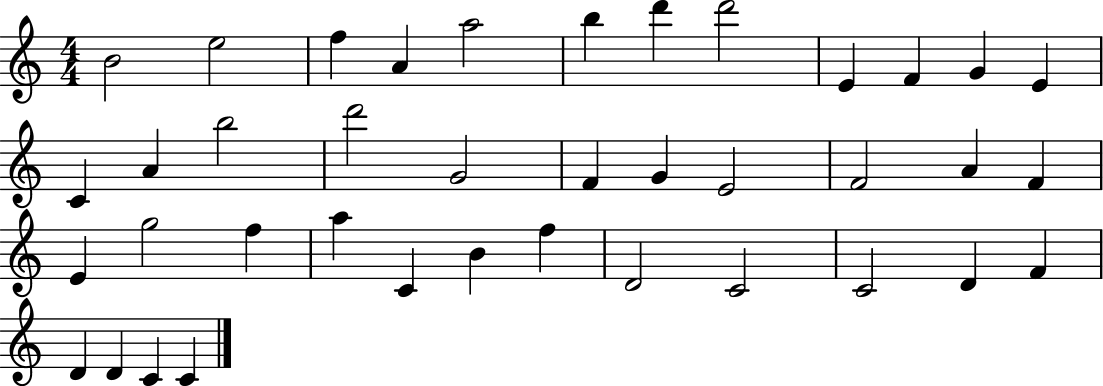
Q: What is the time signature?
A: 4/4